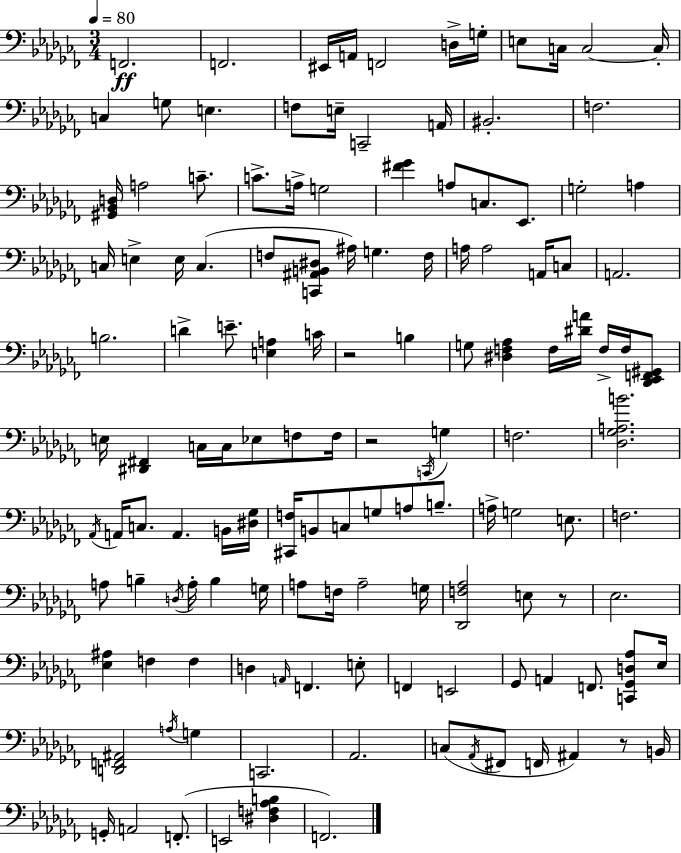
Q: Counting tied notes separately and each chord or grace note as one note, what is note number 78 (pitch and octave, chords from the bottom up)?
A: B2